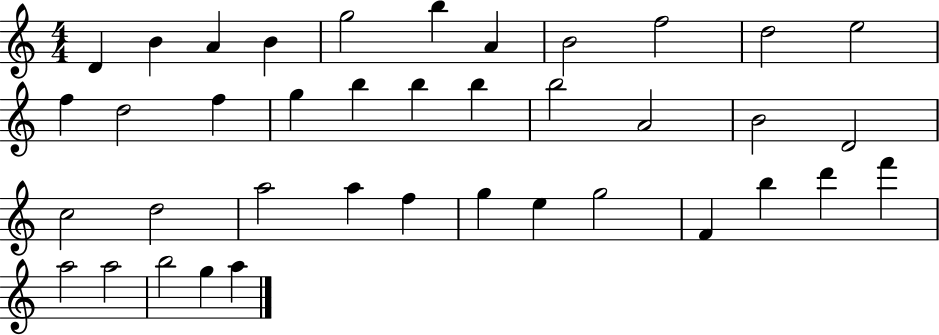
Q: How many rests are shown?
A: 0